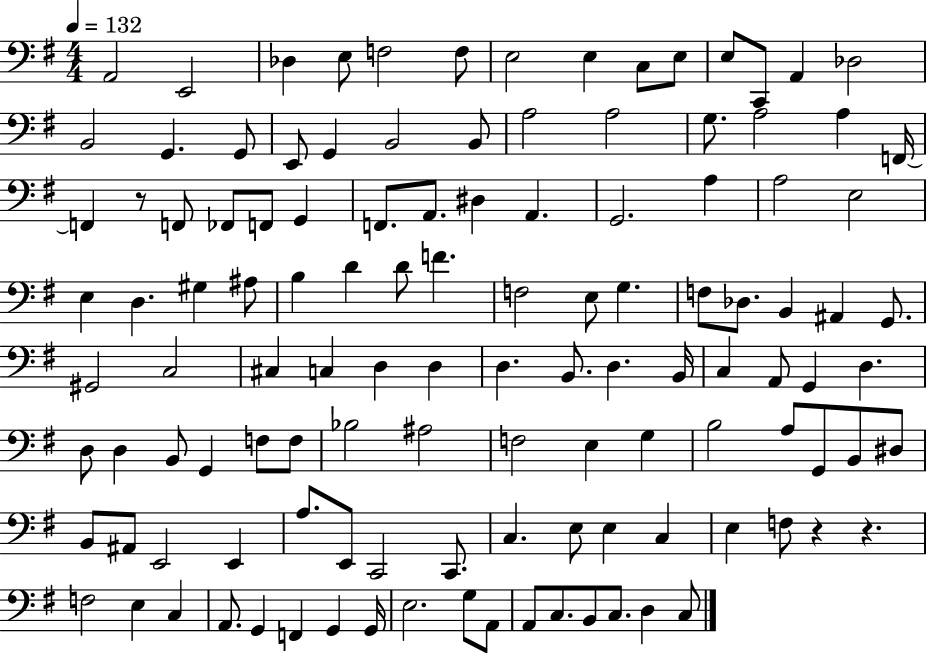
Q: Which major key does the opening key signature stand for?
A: G major